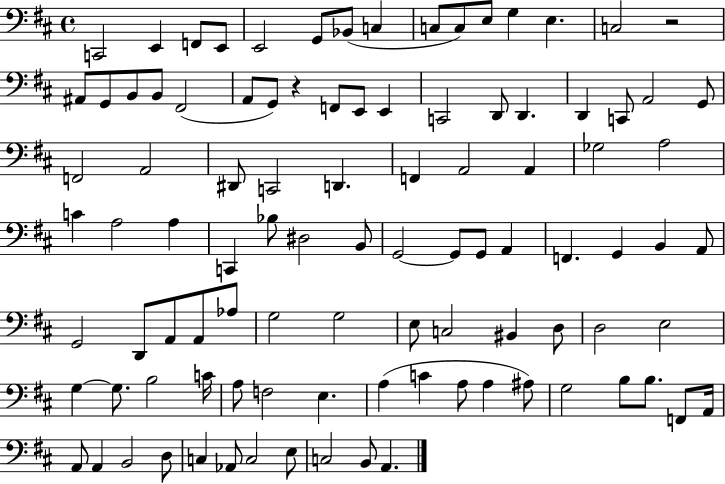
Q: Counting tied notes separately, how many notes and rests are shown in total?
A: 99